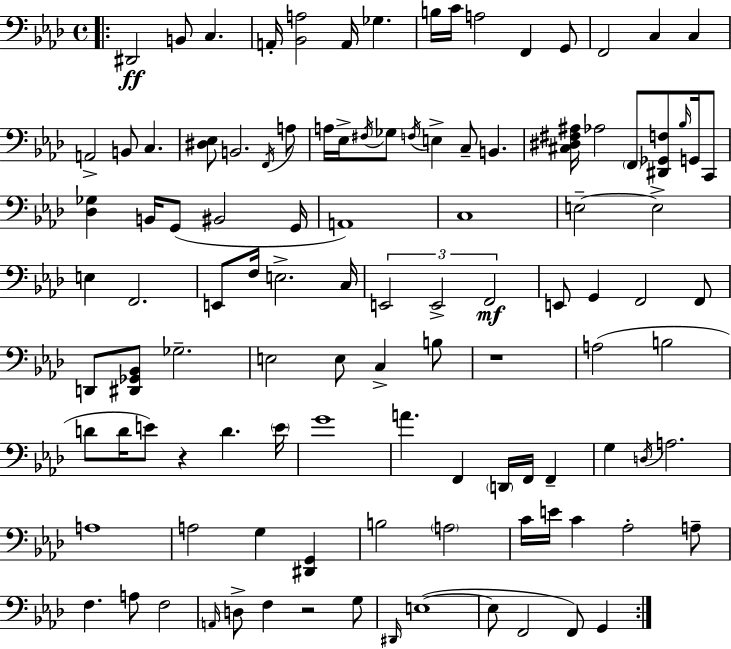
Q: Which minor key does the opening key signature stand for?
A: F minor